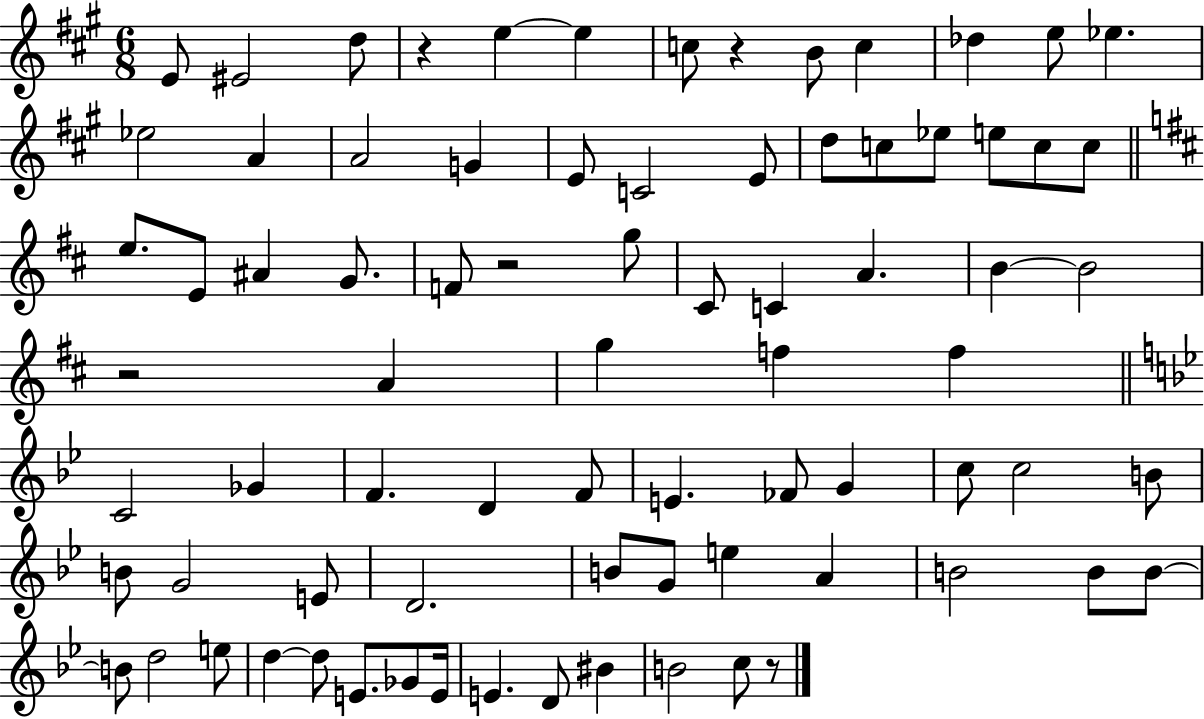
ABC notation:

X:1
T:
M:6/8
L:1/8
K:A
E ^E4 d | z2 e2- e2 | =c z2 B =c2 | _d2 e _e3 |
_e4 A2 | A4 =G2 | E =C4 E | d =c _e =e =c =c ||
K:Bm
e3/2 E ^A2 G3/2 | =F z4 g | C =C2 A3 | B2- B4 |
z4 A2 | g2 =f2 =f2 ||
K:Bb
C4 _G2 | F3 D2 F | =E3 _F G2 | c c4 =B |
=B G4 =E | D6 | =B G =e2 A2 | =B4 =B =B- |
=B d4 =e | d2- d =E3/2 _G =E/2 | =E3 D ^B2 | =B4 c z |]